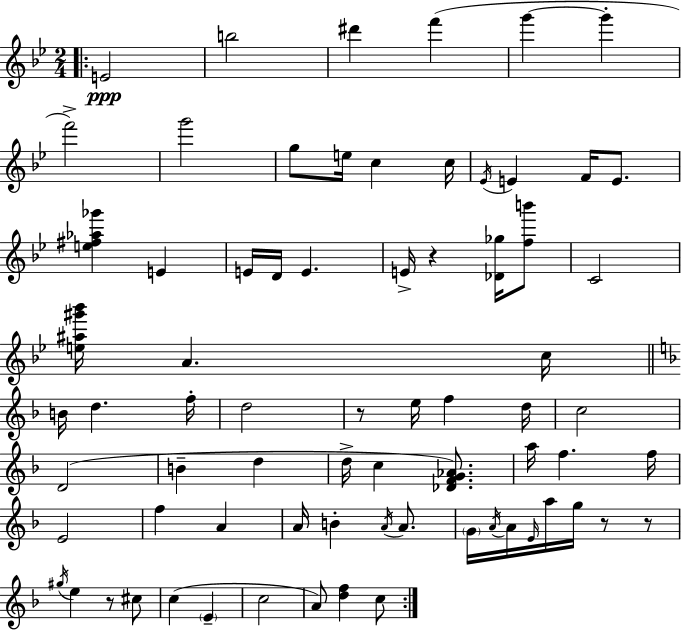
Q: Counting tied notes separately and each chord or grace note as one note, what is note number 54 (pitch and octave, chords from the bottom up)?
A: A4